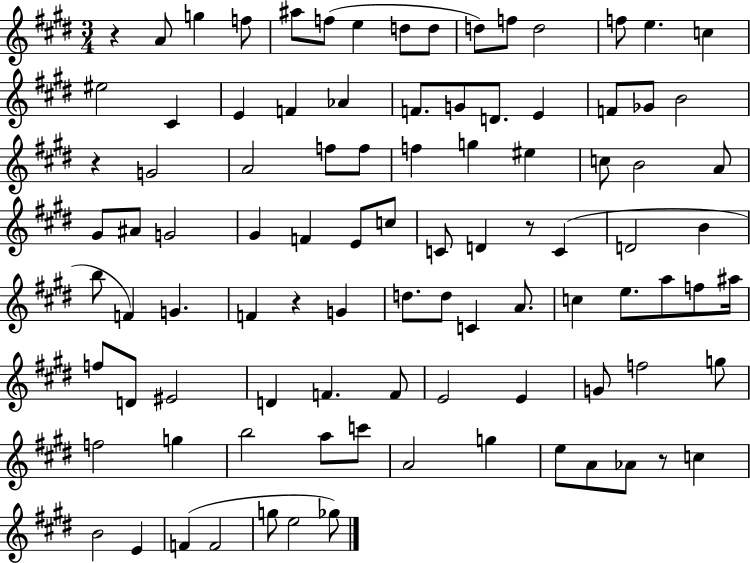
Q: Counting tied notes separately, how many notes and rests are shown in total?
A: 96